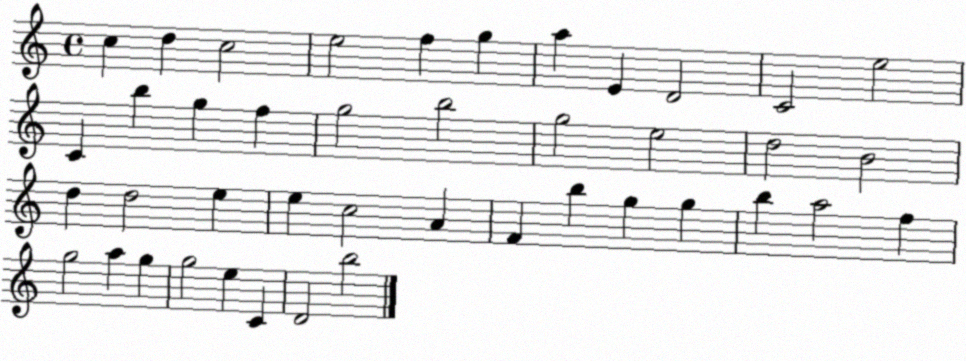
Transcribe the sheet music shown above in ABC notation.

X:1
T:
M:C
L:1/8
K:C
c2 d2 c4 | e4 f2 g2 | a2 E2 D4 | C4 e4 |
C2 b2 g2 f2 | g4 b4 | g4 e4 | d4 B4 |
d2 d4 e2 | e2 c4 A2 | F2 b2 g2 g2 | b2 a4 f2 |
g4 a2 g2 | g4 e2 C2 | D4 b4 |]